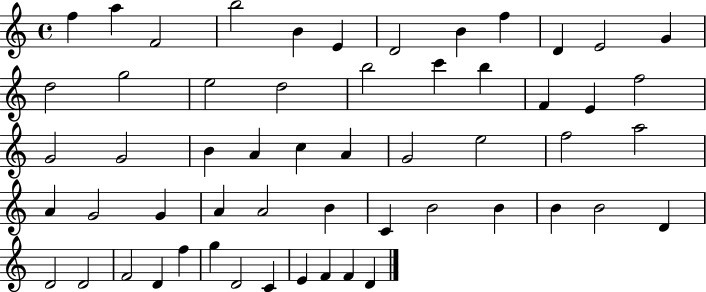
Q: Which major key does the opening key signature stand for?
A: C major